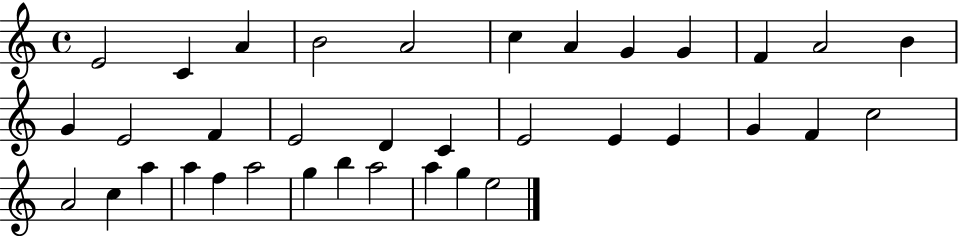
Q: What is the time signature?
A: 4/4